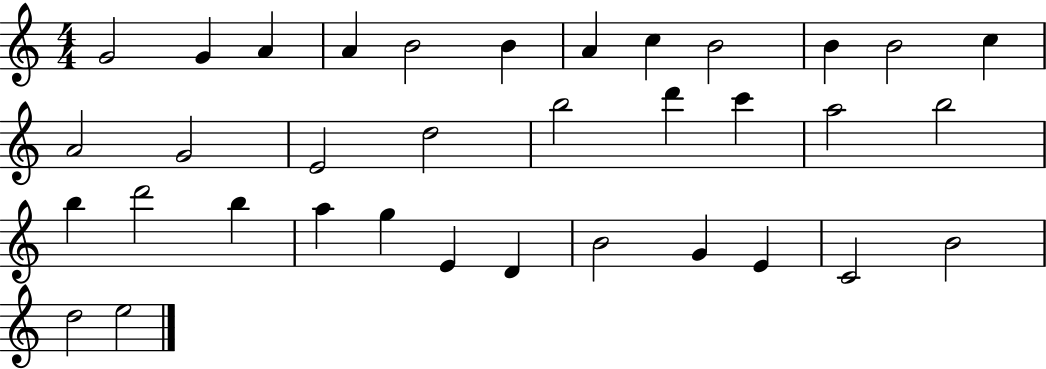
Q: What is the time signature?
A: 4/4